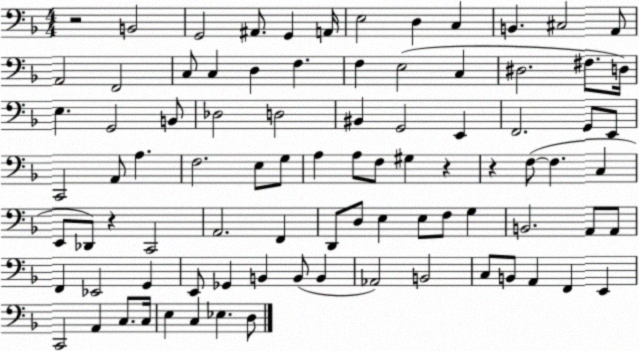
X:1
T:
M:4/4
L:1/8
K:F clef=bass
z4 =B,,4 | G,,4 ^A,,3/2 G,,2 =A,,/2 | E,4 D,2 C,2 | =B,,3 ^C,4 A,, |
A,,4 F,,4 | C, C,2 D,2 F,3 | F,2 (E,4 C,2 | ^D,6 ^F,3/2 =D,/2) |
E,3 G,,4 =B,, | _D,4 =D,4 | ^B,,2 G,,4 E,,2 | F,,6 G,, E,, |
C,,4 A,, A,3 | F,6 E, G, | A,2 A, F, ^G,2 z2 | z2 (F,- F,3 C,2 |
E,, _D,,) z2 C,,4 | A,,6 F,,2 | D,, D, E,2 E, F, G,2 | =B,,6 A,, A,, |
F,,2 _E,,4 G,,2 | E,, _G,,2 =B,,2 (=B,, =B,,2 | _A,,4) =B,,4 | C, =B,, A,,2 F,,2 E,,2 |
C,,4 A,,2 C,3/2 C,/2 | E,2 C,2 _E,3 D, |]